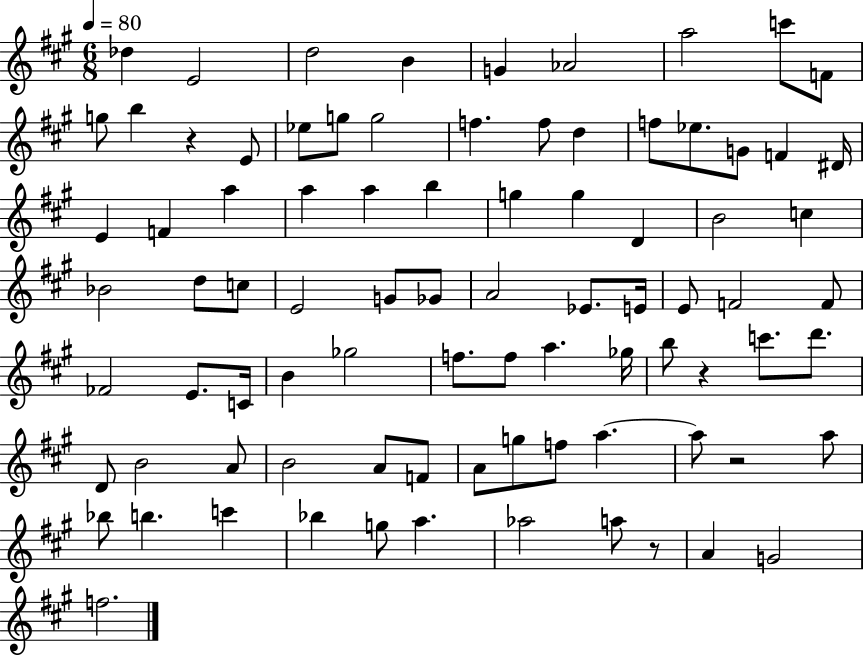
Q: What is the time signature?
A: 6/8